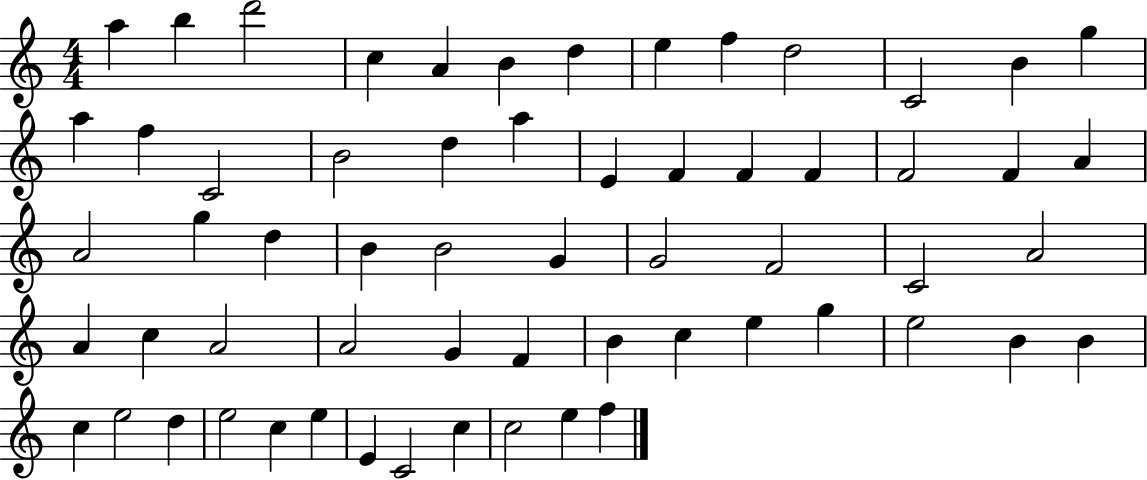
A5/q B5/q D6/h C5/q A4/q B4/q D5/q E5/q F5/q D5/h C4/h B4/q G5/q A5/q F5/q C4/h B4/h D5/q A5/q E4/q F4/q F4/q F4/q F4/h F4/q A4/q A4/h G5/q D5/q B4/q B4/h G4/q G4/h F4/h C4/h A4/h A4/q C5/q A4/h A4/h G4/q F4/q B4/q C5/q E5/q G5/q E5/h B4/q B4/q C5/q E5/h D5/q E5/h C5/q E5/q E4/q C4/h C5/q C5/h E5/q F5/q